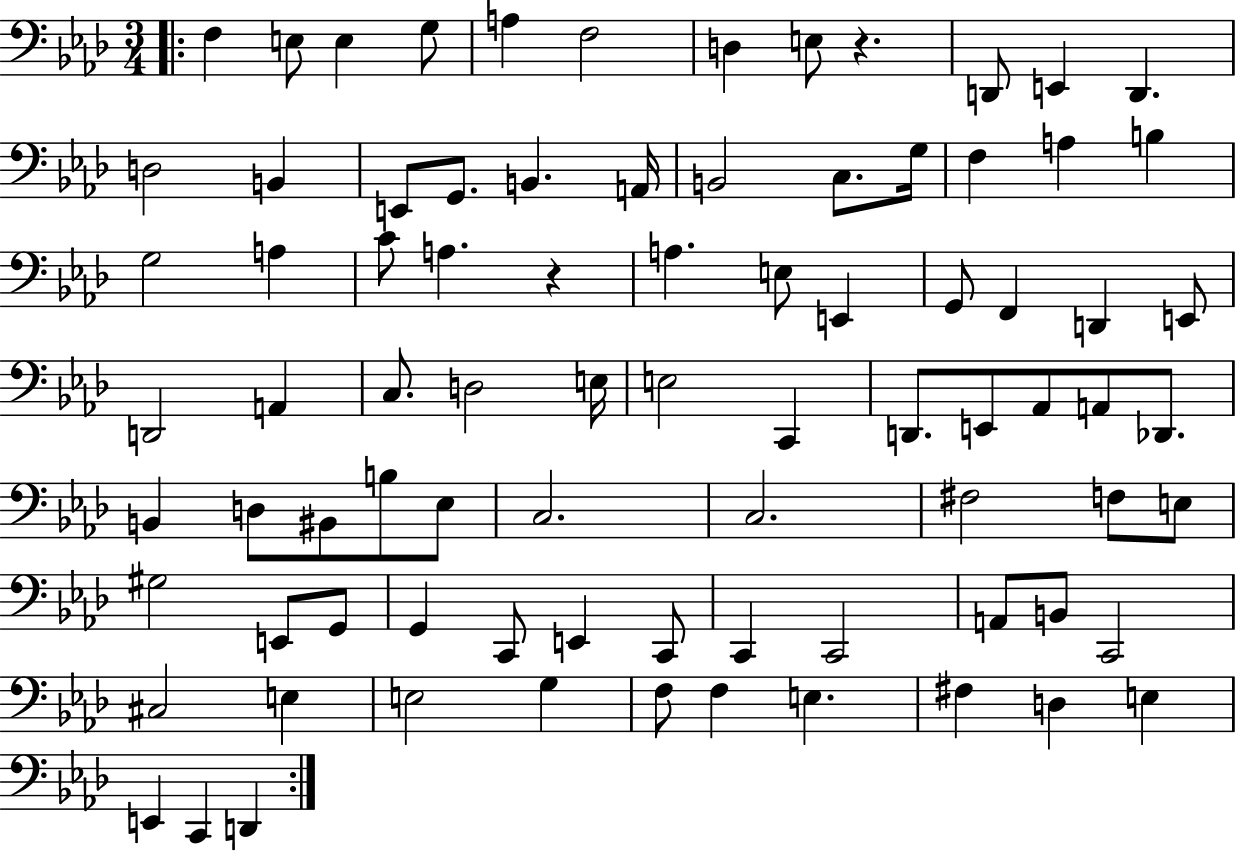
{
  \clef bass
  \numericTimeSignature
  \time 3/4
  \key aes \major
  \repeat volta 2 { \bar ".|:" f4 e8 e4 g8 | a4 f2 | d4 e8 r4. | d,8 e,4 d,4. | \break d2 b,4 | e,8 g,8. b,4. a,16 | b,2 c8. g16 | f4 a4 b4 | \break g2 a4 | c'8 a4. r4 | a4. e8 e,4 | g,8 f,4 d,4 e,8 | \break d,2 a,4 | c8. d2 e16 | e2 c,4 | d,8. e,8 aes,8 a,8 des,8. | \break b,4 d8 bis,8 b8 ees8 | c2. | c2. | fis2 f8 e8 | \break gis2 e,8 g,8 | g,4 c,8 e,4 c,8 | c,4 c,2 | a,8 b,8 c,2 | \break cis2 e4 | e2 g4 | f8 f4 e4. | fis4 d4 e4 | \break e,4 c,4 d,4 | }
}